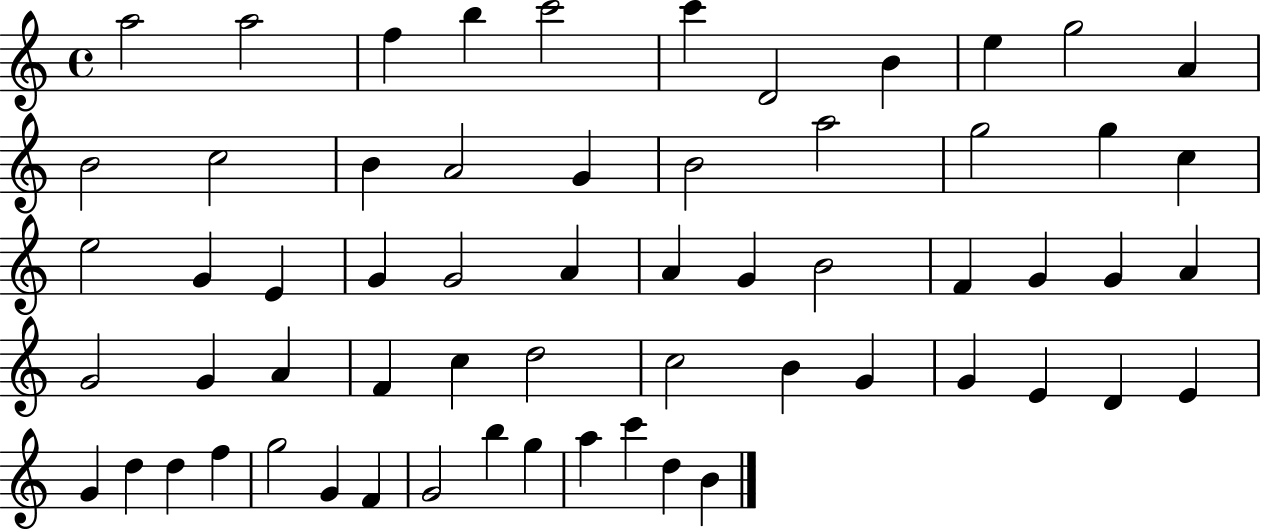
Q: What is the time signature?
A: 4/4